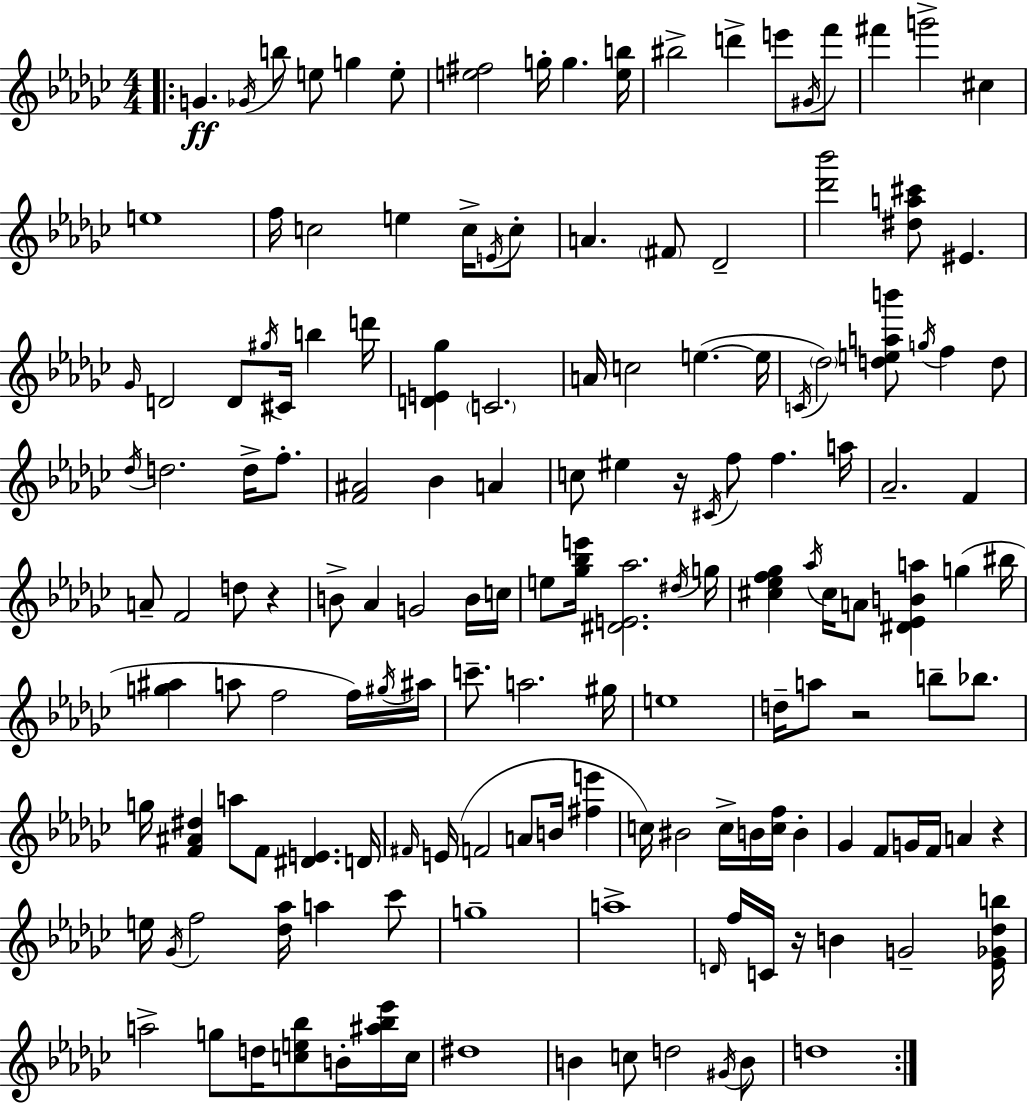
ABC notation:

X:1
T:
M:4/4
L:1/8
K:Ebm
|: !ff!=G3 {/_G/2} =b =e =g2 .=e | [=e^f]4 .=g/2 =g3 [=e=b]/2 | !accent!^b4 !accent!=d'2 =e' {/^G/2} f' | ^f'2 !accent!=g'4 ^c2 |
=e8 | f/2 =c4 =e2 !accent!=c/2 {/=E/2} .=c | =A3 ^F !tenuto!D4 | [d'b']4 [^d=a^c'] ^E3 |
{G/2} =D4 =D {/^g/2} ^C/2 =b2 =d'/2 | [=D=Eg]2 =C6 | =A/2 =c4 (=e3- =e/2 | {/=C/2} d4) [=d=e=a=b'] {/=g/2} f2 =d |
{/d/2} =d6 !accent!=d/2 .f3/2 | [F^A]4 B2 =A2 | =c ^e2 z/2 {/^C/2} f f3 =a/2 | !tenuto!A6 F2 |
!tenuto!=A F4 =d z2 | !accent!=B A2 =G4 =B/2 =c/2 | =e [gb=e']/2 [^D=Ea]6 {/^d/2} =g/2 | [^cefg]2 {/a/2} ^c/2 =A [^DE=B=a]2 (=g2 ^b/2 |
[=g^a]2 =a f4 f/2) {/^g/2} ^a/2 | !tenuto!=c'3/2 =a6 ^g/2 | =e8 | !tenuto!=d/2 =a z4 !tenuto!=b _b3/2 |
=g/2 [F^A^d]2 =a F [^D=E]3 =D/2 | {^F/2} (=E/2 =F4 =A =B/2 [^f=e']2 | =c/2) ^B4 !accent!=c/2 =B/2 [=cf]/2 .=B2 | G2 F =G/2 F/2 =A2 z2 |
=e/2 {/G/2} f4 [da]/2 =a2 c' | !tenuto!=g8 | !accent!=a8 | {=D/2} f/2 =C/2 z/2 =B2 !tenuto!=G4 [E_G_d=b]/2 |
!accent!=a4 =g =d/2 [=c=eb] .=B/2 [^a_b_e']/2 =c/2 | ^d8 | =B2 =c =d4 {/^G/2} =B | =d8 :|